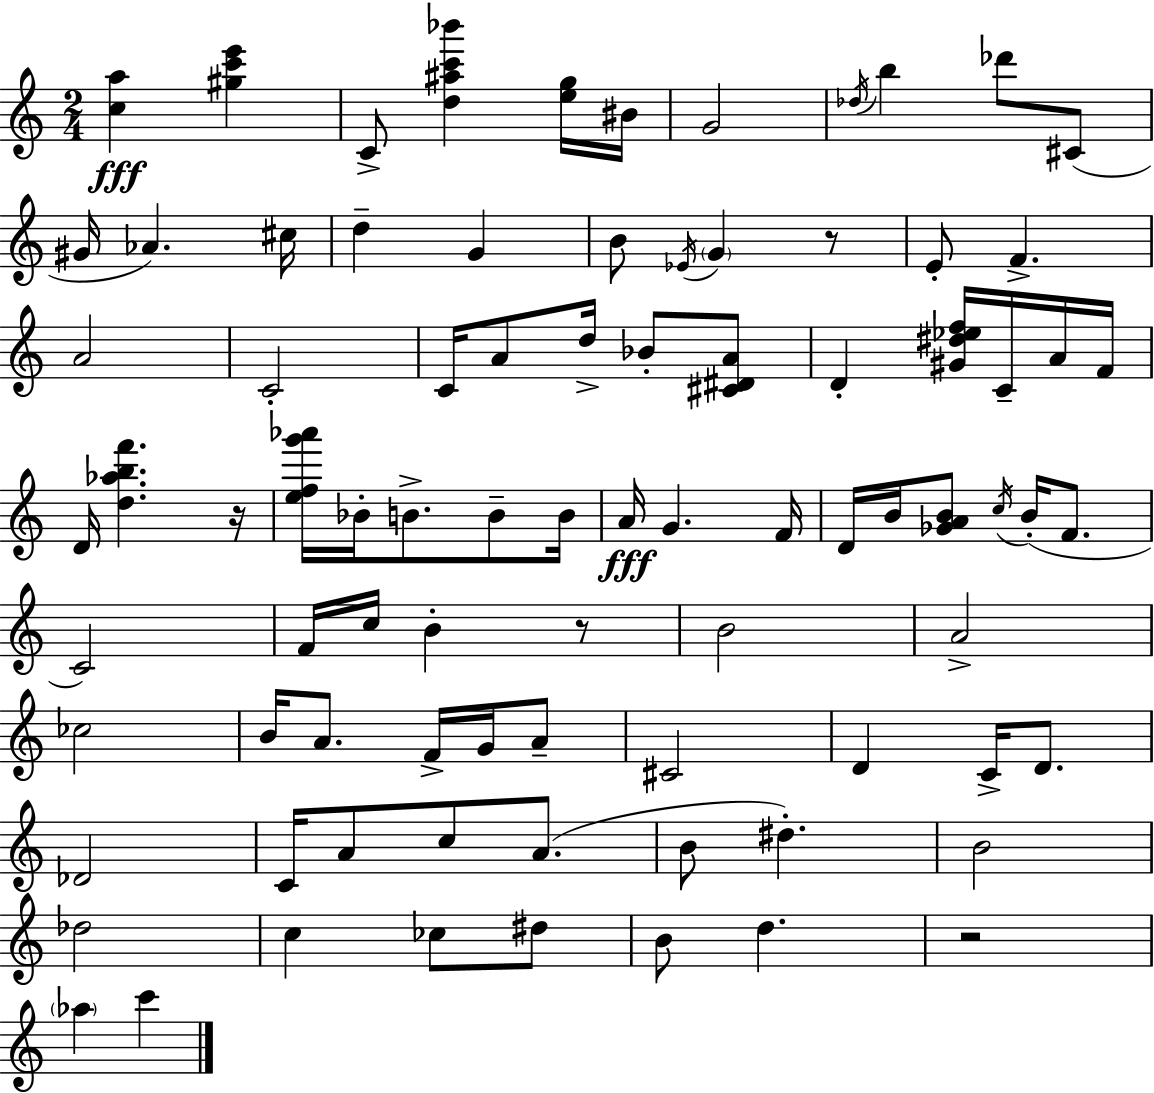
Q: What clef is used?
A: treble